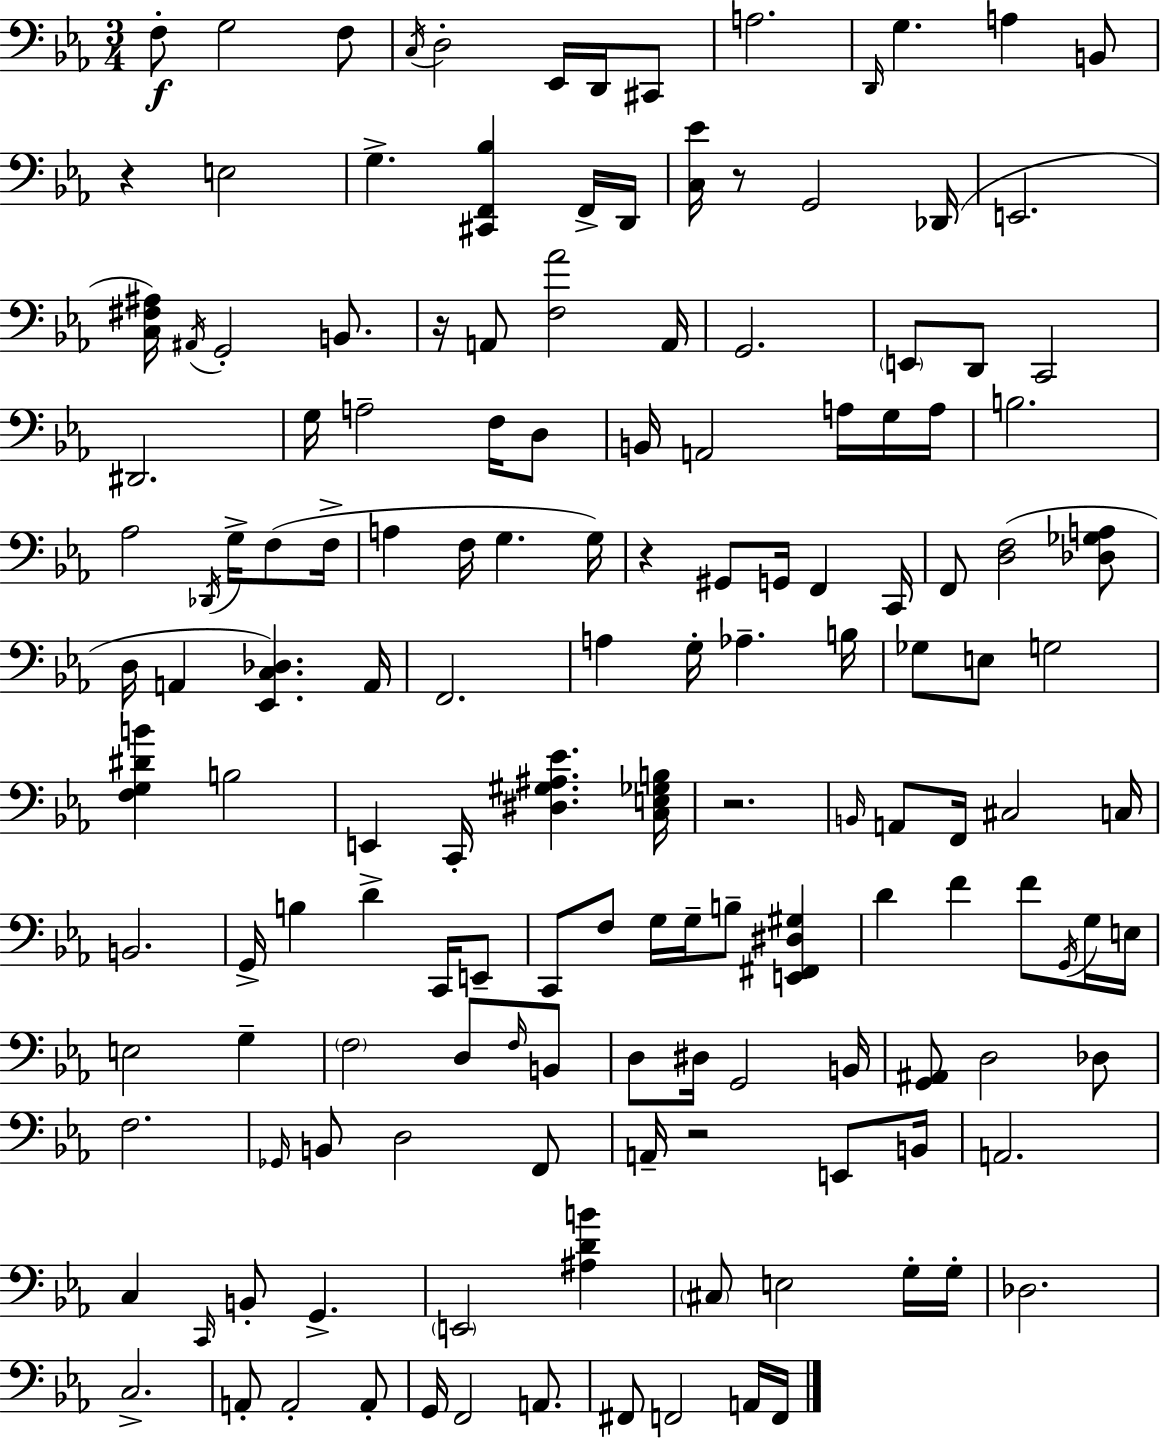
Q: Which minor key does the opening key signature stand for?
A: C minor